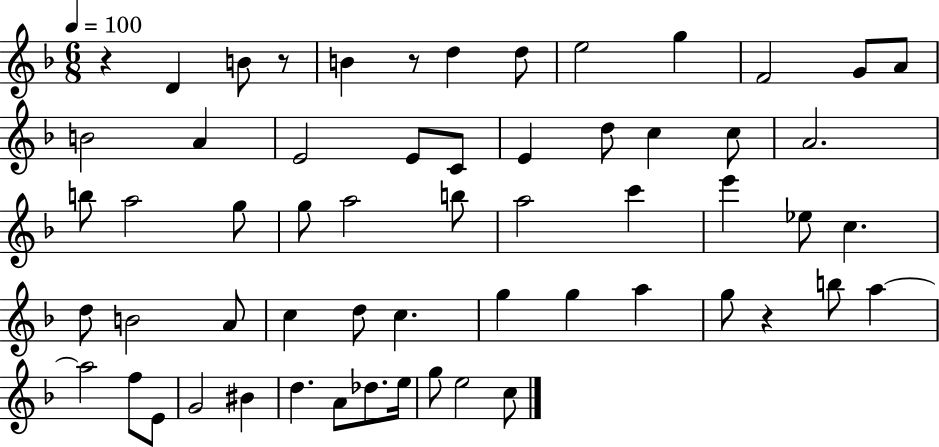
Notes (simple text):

R/q D4/q B4/e R/e B4/q R/e D5/q D5/e E5/h G5/q F4/h G4/e A4/e B4/h A4/q E4/h E4/e C4/e E4/q D5/e C5/q C5/e A4/h. B5/e A5/h G5/e G5/e A5/h B5/e A5/h C6/q E6/q Eb5/e C5/q. D5/e B4/h A4/e C5/q D5/e C5/q. G5/q G5/q A5/q G5/e R/q B5/e A5/q A5/h F5/e E4/e G4/h B#4/q D5/q. A4/e Db5/e. E5/s G5/e E5/h C5/e